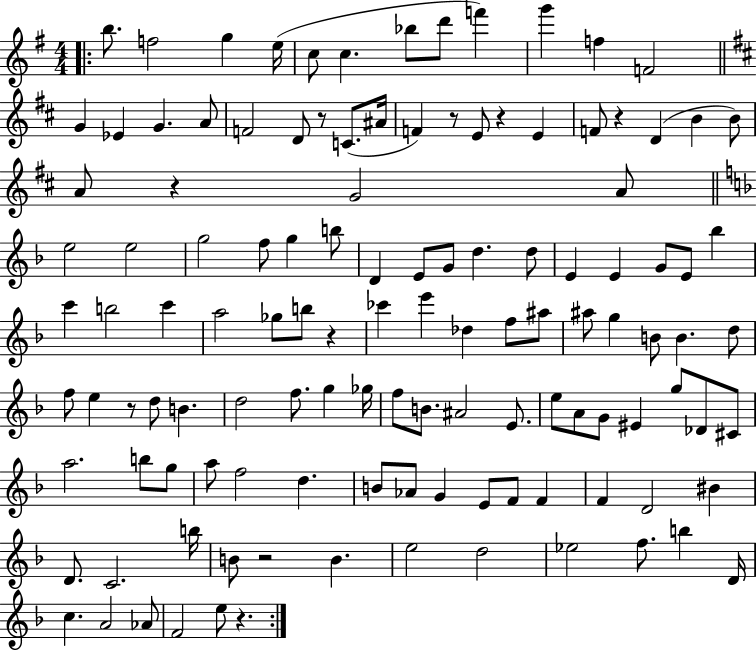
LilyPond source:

{
  \clef treble
  \numericTimeSignature
  \time 4/4
  \key g \major
  \repeat volta 2 { \bar ".|:" b''8. f''2 g''4 e''16( | c''8 c''4. bes''8 d'''8 f'''4) | g'''4 f''4 f'2 | \bar "||" \break \key b \minor g'4 ees'4 g'4. a'8 | f'2 d'8 r8 c'8.( ais'16 | f'4) r8 e'8 r4 e'4 | f'8 r4 d'4( b'4 b'8) | \break a'8 r4 g'2 a'8 | \bar "||" \break \key f \major e''2 e''2 | g''2 f''8 g''4 b''8 | d'4 e'8 g'8 d''4. d''8 | e'4 e'4 g'8 e'8 bes''4 | \break c'''4 b''2 c'''4 | a''2 ges''8 b''8 r4 | ces'''4 e'''4 des''4 f''8 ais''8 | ais''8 g''4 b'8 b'4. d''8 | \break f''8 e''4 r8 d''8 b'4. | d''2 f''8. g''4 ges''16 | f''8 b'8. ais'2 e'8. | e''8 a'8 g'8 eis'4 g''8 des'8 cis'8 | \break a''2. b''8 g''8 | a''8 f''2 d''4. | b'8 aes'8 g'4 e'8 f'8 f'4 | f'4 d'2 bis'4 | \break d'8. c'2. b''16 | b'8 r2 b'4. | e''2 d''2 | ees''2 f''8. b''4 d'16 | \break c''4. a'2 aes'8 | f'2 e''8 r4. | }
}